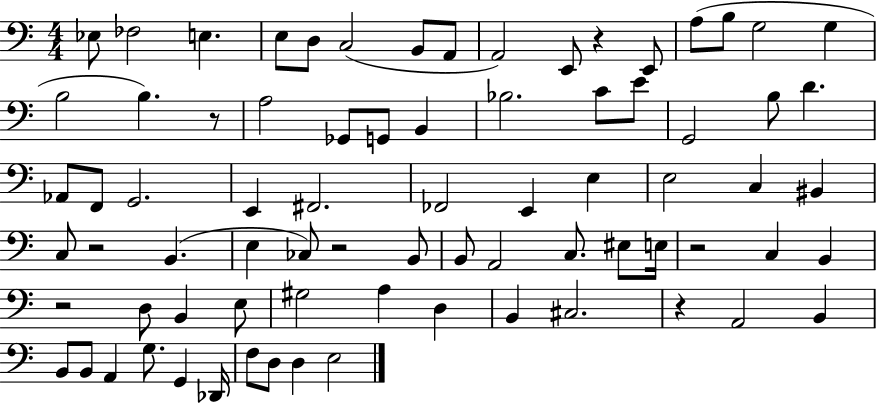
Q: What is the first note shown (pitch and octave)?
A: Eb3